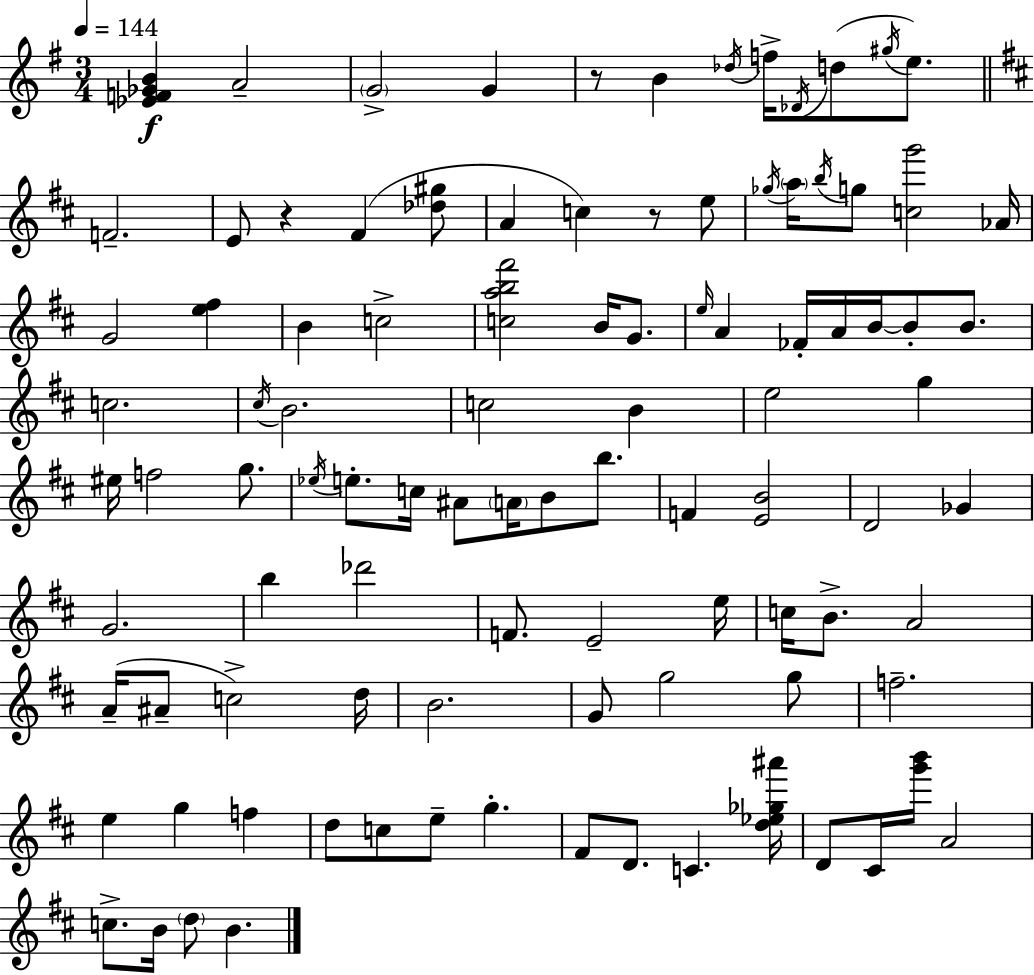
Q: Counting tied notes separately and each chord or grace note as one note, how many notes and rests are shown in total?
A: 99